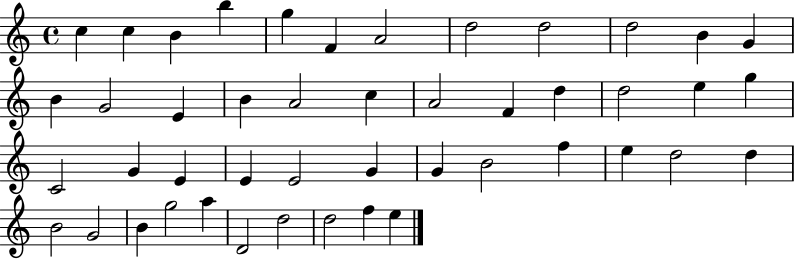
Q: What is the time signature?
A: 4/4